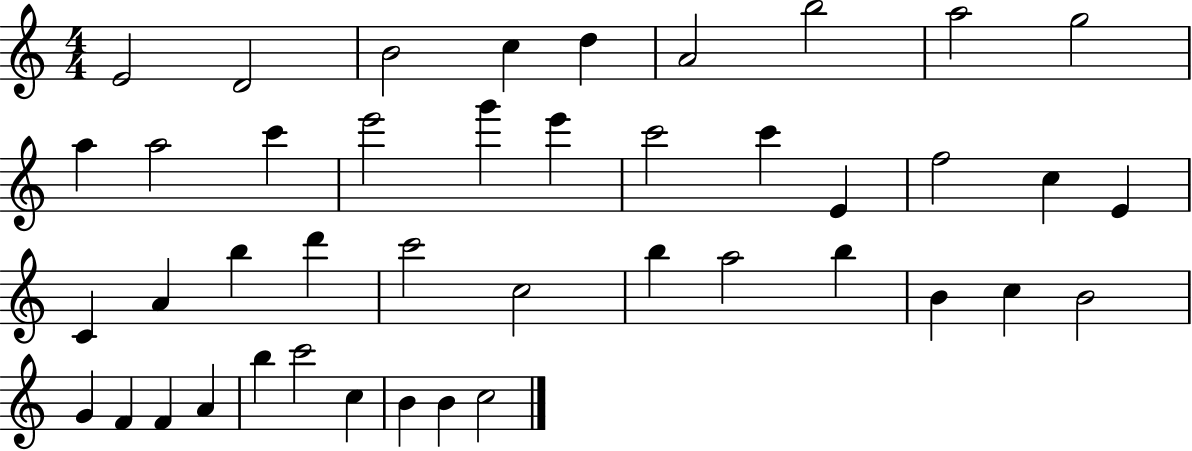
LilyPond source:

{
  \clef treble
  \numericTimeSignature
  \time 4/4
  \key c \major
  e'2 d'2 | b'2 c''4 d''4 | a'2 b''2 | a''2 g''2 | \break a''4 a''2 c'''4 | e'''2 g'''4 e'''4 | c'''2 c'''4 e'4 | f''2 c''4 e'4 | \break c'4 a'4 b''4 d'''4 | c'''2 c''2 | b''4 a''2 b''4 | b'4 c''4 b'2 | \break g'4 f'4 f'4 a'4 | b''4 c'''2 c''4 | b'4 b'4 c''2 | \bar "|."
}